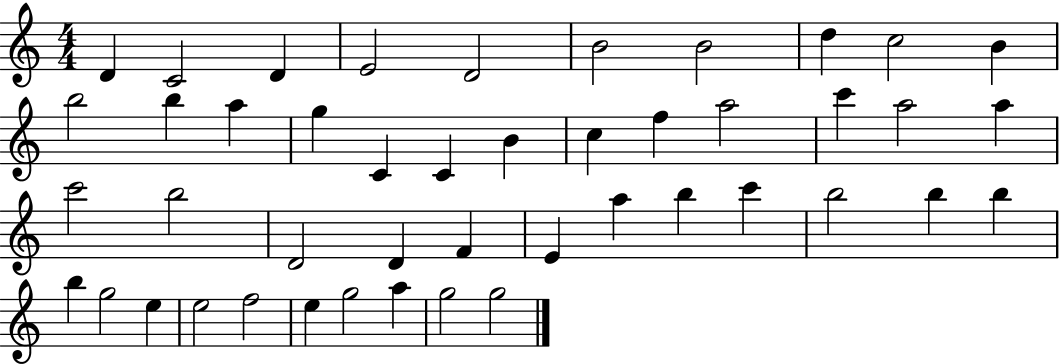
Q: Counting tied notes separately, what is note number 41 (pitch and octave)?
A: E5